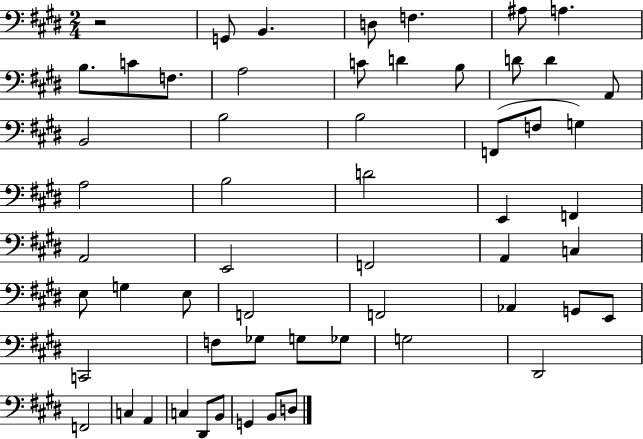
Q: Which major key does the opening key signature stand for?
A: E major